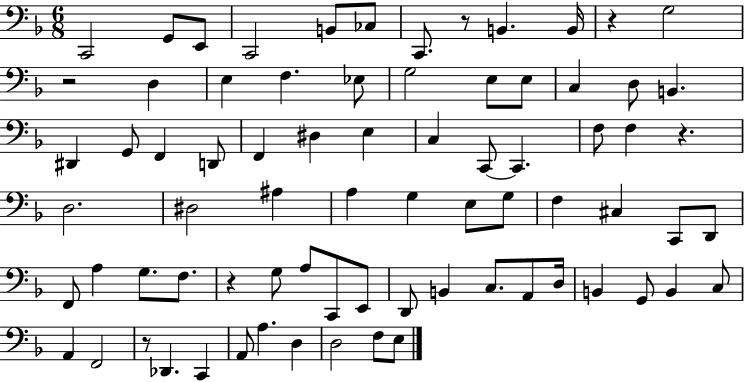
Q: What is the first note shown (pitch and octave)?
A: C2